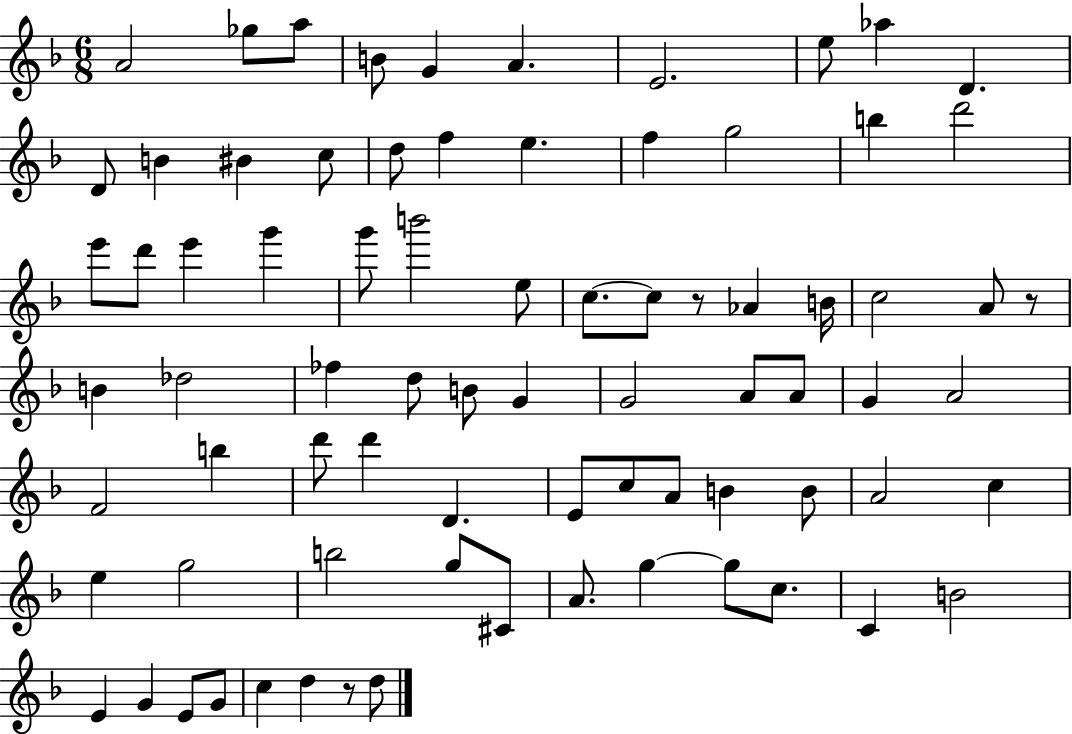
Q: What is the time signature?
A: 6/8